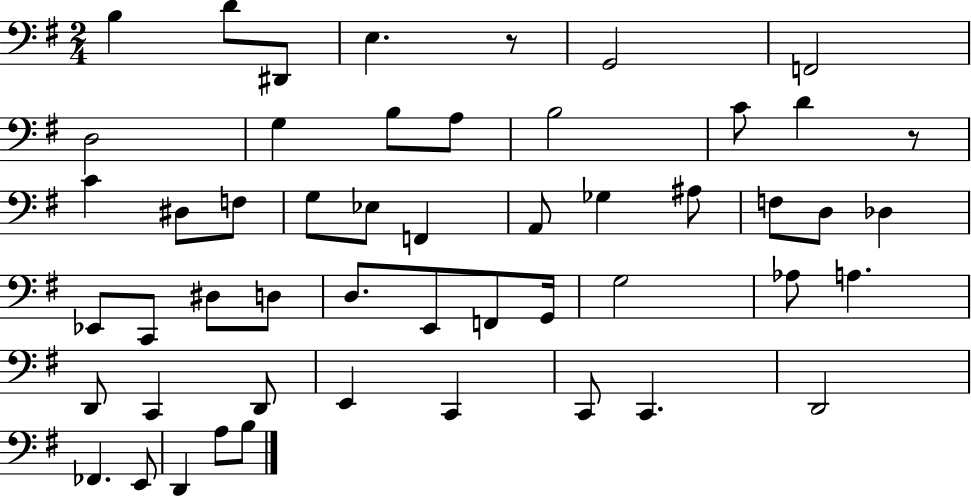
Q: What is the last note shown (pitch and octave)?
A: B3